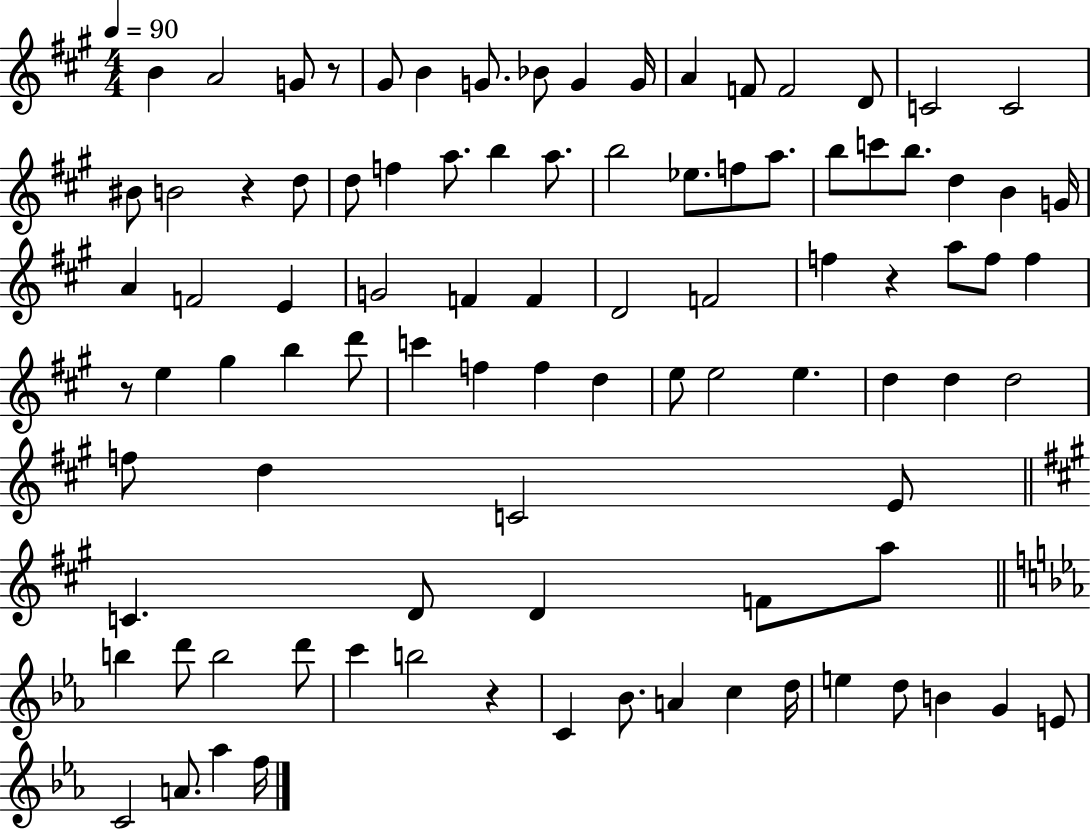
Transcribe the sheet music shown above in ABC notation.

X:1
T:
M:4/4
L:1/8
Q:1/4=90
K:A
B2 A4 =G z | G B2 =G3/2 _B =G2 =G/2 | A2 =F =F4 D | =C4 =C4 |
^B =B4 z2 d | d =f2 a3/2 b2 a3/2 | b4 _e3/2 =f a3/2 | b =c' b3/2 d2 B2 =G/2 |
A2 =F4 E2 | =G4 =F2 =F2 | D4 =F4 | =f2 z2 a =f =f2 |
z e2 g2 b2 d' | =c'2 =f2 =f2 d2 | e e4 e3 | d2 d2 d4 |
=f d2 =C4 E ||
K:A
=C3 D D2 =F a ||
K:Cm
=b2 d' =b4 d' | c'2 =b4 z2 | C2 B3/2 =A2 c2 d/2 | =e2 d =B2 G2 =E |
C4 =A3/2 _a2 f/2 |]